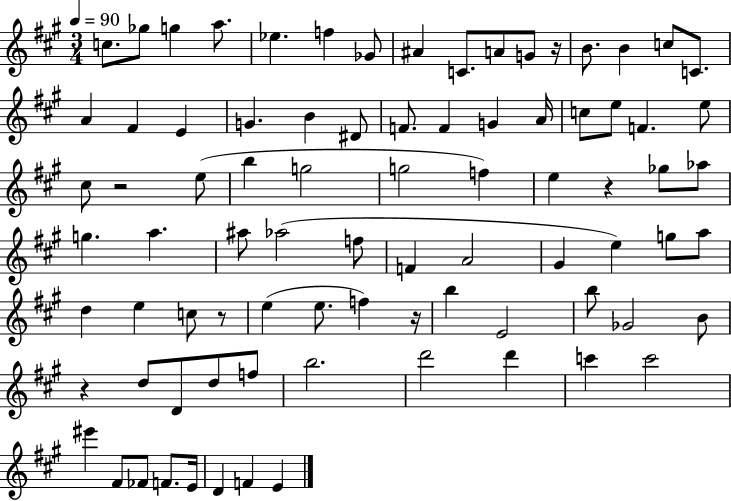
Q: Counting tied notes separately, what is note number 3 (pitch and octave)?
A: G5